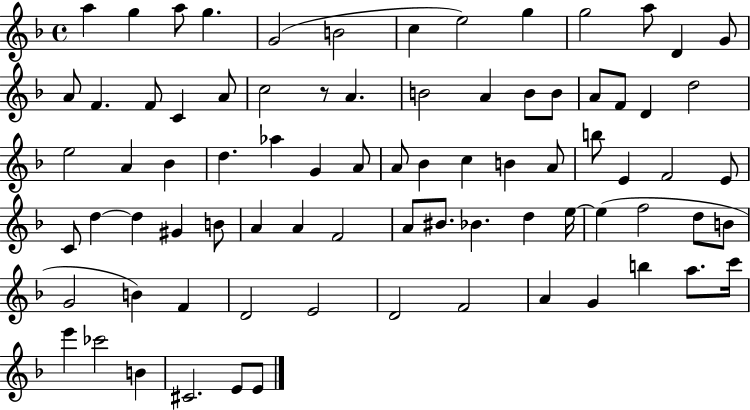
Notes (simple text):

A5/q G5/q A5/e G5/q. G4/h B4/h C5/q E5/h G5/q G5/h A5/e D4/q G4/e A4/e F4/q. F4/e C4/q A4/e C5/h R/e A4/q. B4/h A4/q B4/e B4/e A4/e F4/e D4/q D5/h E5/h A4/q Bb4/q D5/q. Ab5/q G4/q A4/e A4/e Bb4/q C5/q B4/q A4/e B5/e E4/q F4/h E4/e C4/e D5/q D5/q G#4/q B4/e A4/q A4/q F4/h A4/e B#4/e. Bb4/q. D5/q E5/s E5/q F5/h D5/e B4/e G4/h B4/q F4/q D4/h E4/h D4/h F4/h A4/q G4/q B5/q A5/e. C6/s E6/q Cb6/h B4/q C#4/h. E4/e E4/e